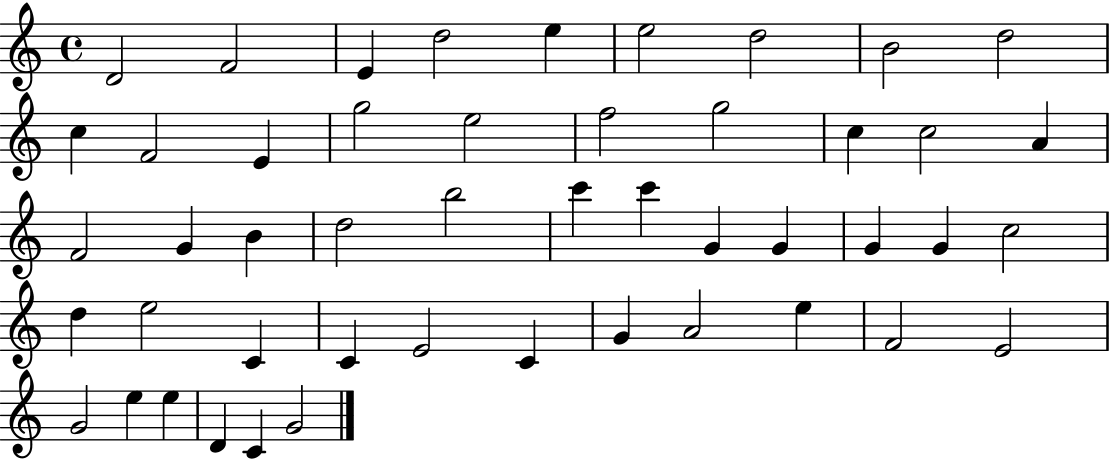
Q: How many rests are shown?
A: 0